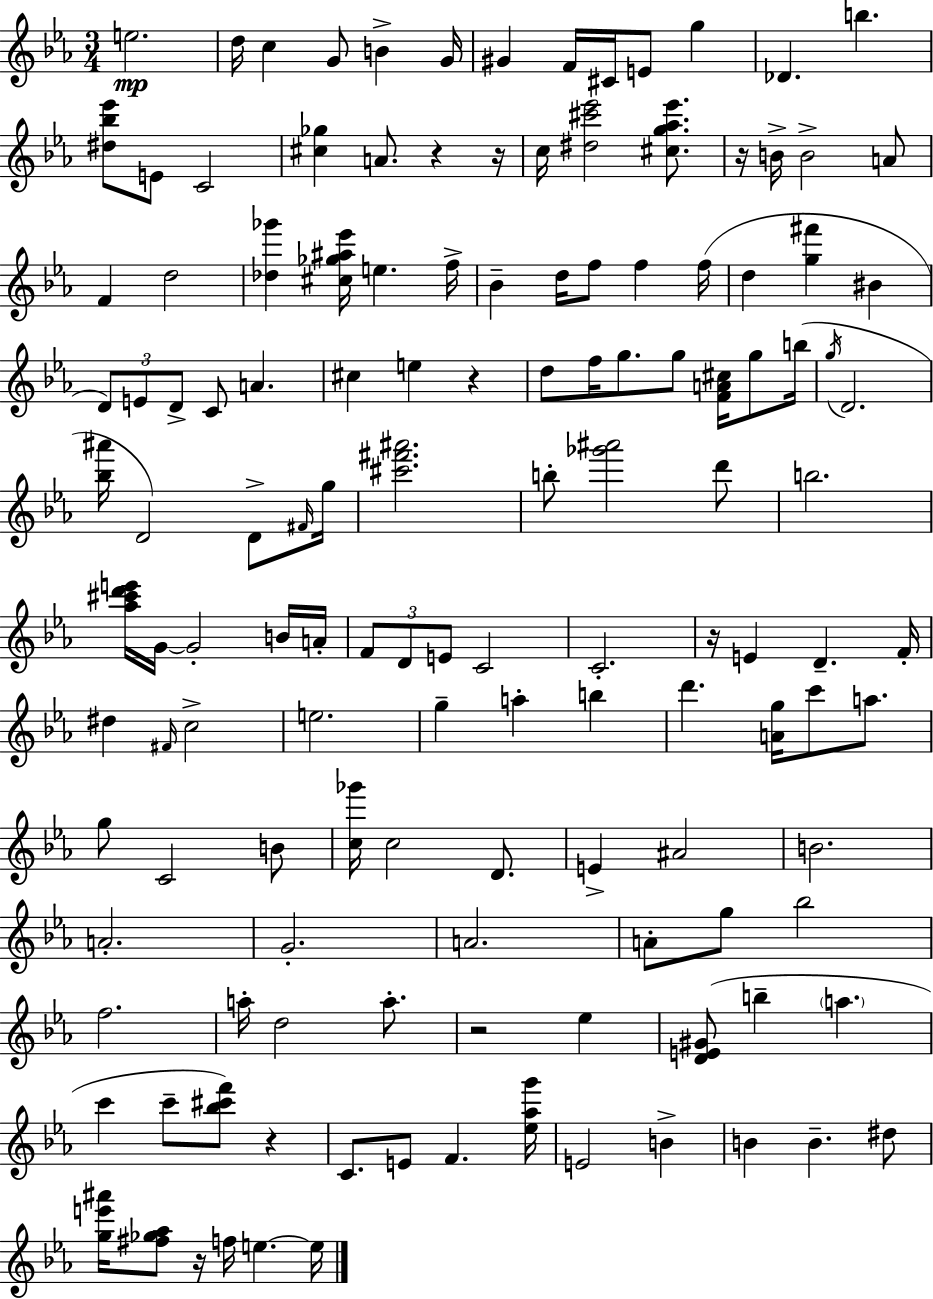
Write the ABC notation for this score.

X:1
T:
M:3/4
L:1/8
K:Cm
!mp!=e6 | d/2 c2 G !accent!=B2 G/2 | ^G2 F/2 ^C/2 =E =g2 | _D3 =b3 |
[^dbe'] =E C4 | [^c_g]2 =A3/2 z2 z/2 | c/2 [^d^c'e']4 [^cgae']3/2 | z/2 !accent!=B/2 !accent!=B4 =A |
F2 d4 | [_d_g']2 [^c_g^ae']/2 =e3 !accent!f/2 | !tenuto!B2 d/2 f f2 (f/2 | d2 [g^f']2 ^B2 |
(3D) =E !accent!D C =A3 | ^c2 =e2 z2 | d f/2 g3/2 g [F=A^c]/2 g (=b/2 | {/g/2} D6 |
[b^a']/2 D4) !accent!D {^F/2} g/2 | [^c'^f'^a']6 | .=b [_g'^a']4 d' | =b6 |
[a^c'd'=e']/2 G/2- .G4 =B/2 .=A/2 | (3F D =E C4 | .C6 | z/2 =E2 !tenuto!D3 .F/2 |
^d2 {^F/2} !accent!c4 | =e6 | !tenuto!g2 .=a2 =b2 | d'3 [=Ag]/2 c' =a3/2 |
g C4 =B | [c_g']/2 c4 D3/2 | !accent!=E2 ^A4 | =B6 |
.=A6 | .G6 | =A6 | .=A g b4 |
f6 | .=a/2 d4 .=a3/2 | z4 e2 | ([D=E^G] !tenuto!=b2 =a3 |
c'2 !tenuto!c' [b^c'f']) z2 | C3/2 =E F3 [_eag']/2 | =E4 !accent!=B2 | =B2 !tenuto!=B3 ^d |
[g=e'^a']/2 [^f_g_a] z/2 =f/2 =e3- =e/2 |]